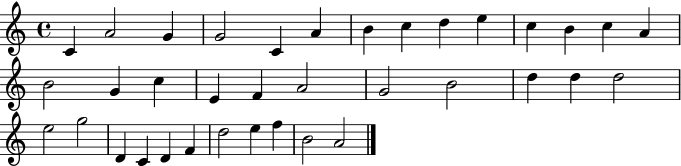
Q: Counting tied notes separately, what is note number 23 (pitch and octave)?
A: D5